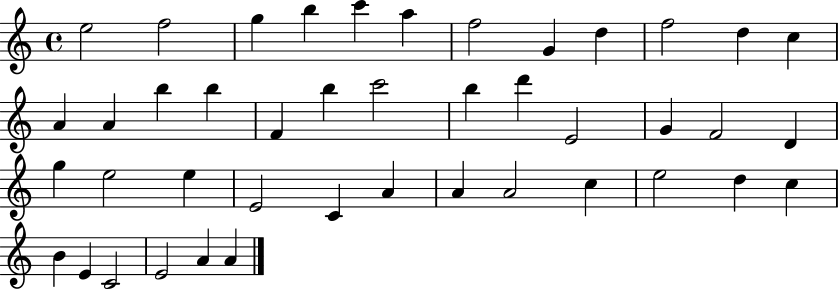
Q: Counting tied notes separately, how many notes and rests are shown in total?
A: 43